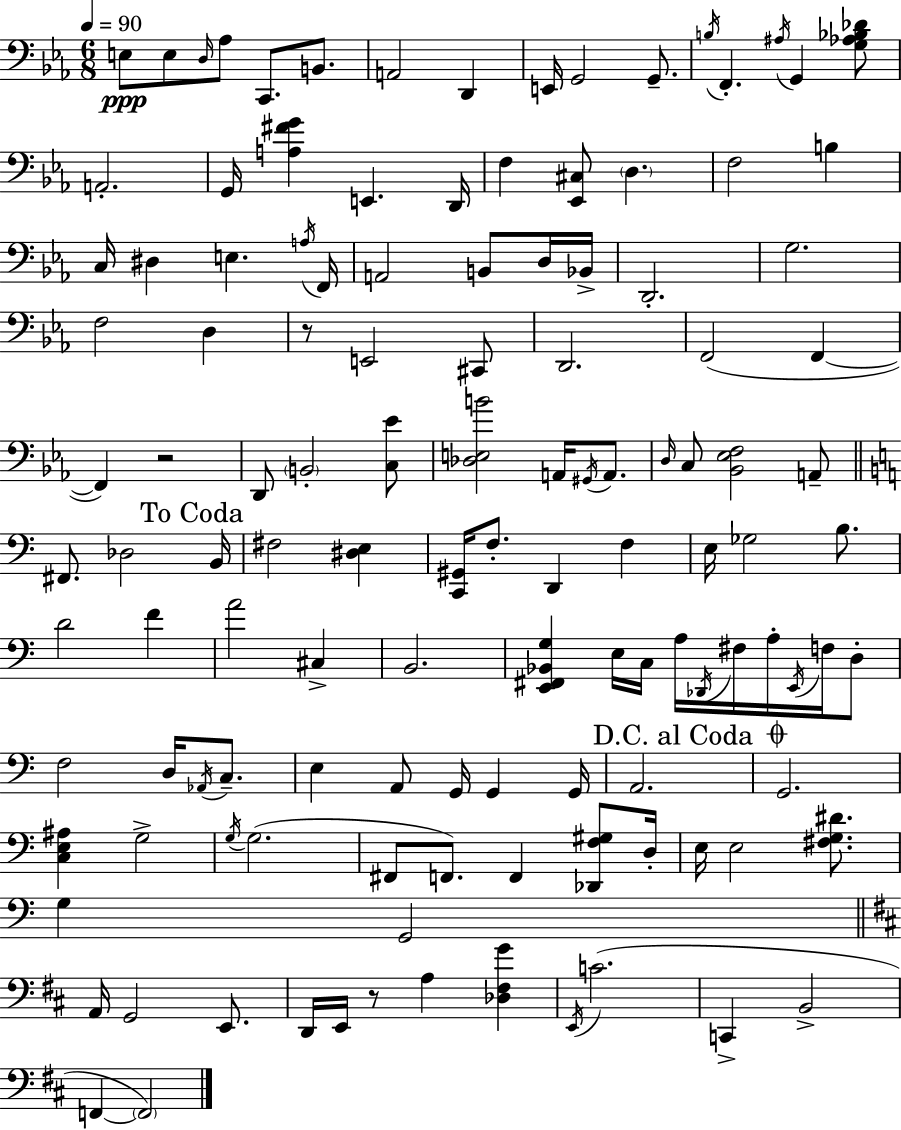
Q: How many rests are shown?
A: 3